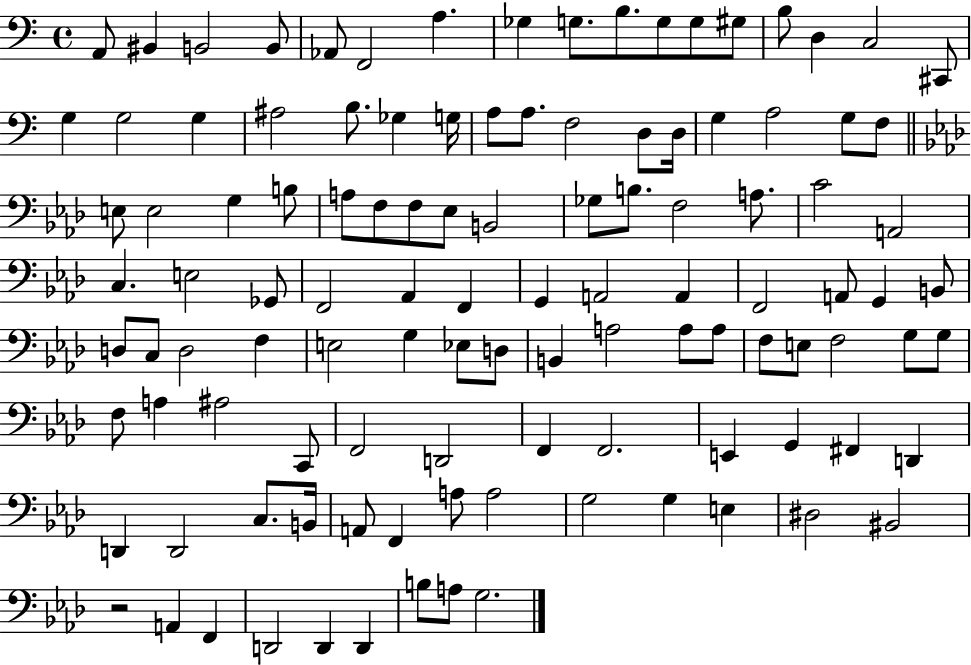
X:1
T:
M:C
L:1/8
K:C clef=bass
A,, ^B,,2 =B,,4 =B,, | _A,, F,,4 =A,3 | _G,2 =G,3/2 B,3/2 =G, =G, ^G, | B, D,2 C,4 ^C,, |
G,2 G,4 G,2 | ^A,4 B,3/2 _G,2 =G,/2 | A, A,3/2 F,4 D, D,/2 | G,2 A,4 G, F, ||
K:Fm clef=bass
=E, =E,4 G,2 =B, | =A, F, F, E, =B,,4 | _G, =B,3/2 F,4 =A,3/2 | C4 =A,,4 |
C,3 =E,4 _G,, | F,,4 A,,2 F,,2 | G,,2 =A,,4 =A,,2 | F,,4 =A,, G,,2 =B,, |
=D, C, =D,4 F,2 | =E,4 G,2 _E, =D, | =B,,2 =A,4 =A, =A, | F, =E, F,4 G, G, |
F, =A,2 ^A,4 C,, | F,,4 =D,,4 | F,,2 F,,6 | =E,,2 G,,2 ^F,,2 =D,,2 |
=D,,2 =D,,4 C,3/2 =B,,/2 | =A,, F,,2 =A, =A,4 | G,4 G,2 =E,2 | ^D,4 ^B,,4 |
z4 =A,,2 F,,2 | =D,,4 =D,,2 =D,,2 | =B, =A, G,6 |]